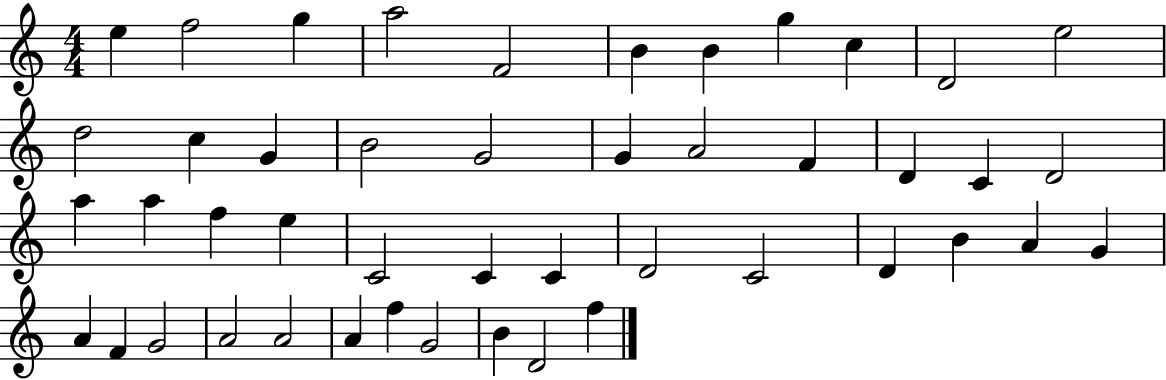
E5/q F5/h G5/q A5/h F4/h B4/q B4/q G5/q C5/q D4/h E5/h D5/h C5/q G4/q B4/h G4/h G4/q A4/h F4/q D4/q C4/q D4/h A5/q A5/q F5/q E5/q C4/h C4/q C4/q D4/h C4/h D4/q B4/q A4/q G4/q A4/q F4/q G4/h A4/h A4/h A4/q F5/q G4/h B4/q D4/h F5/q